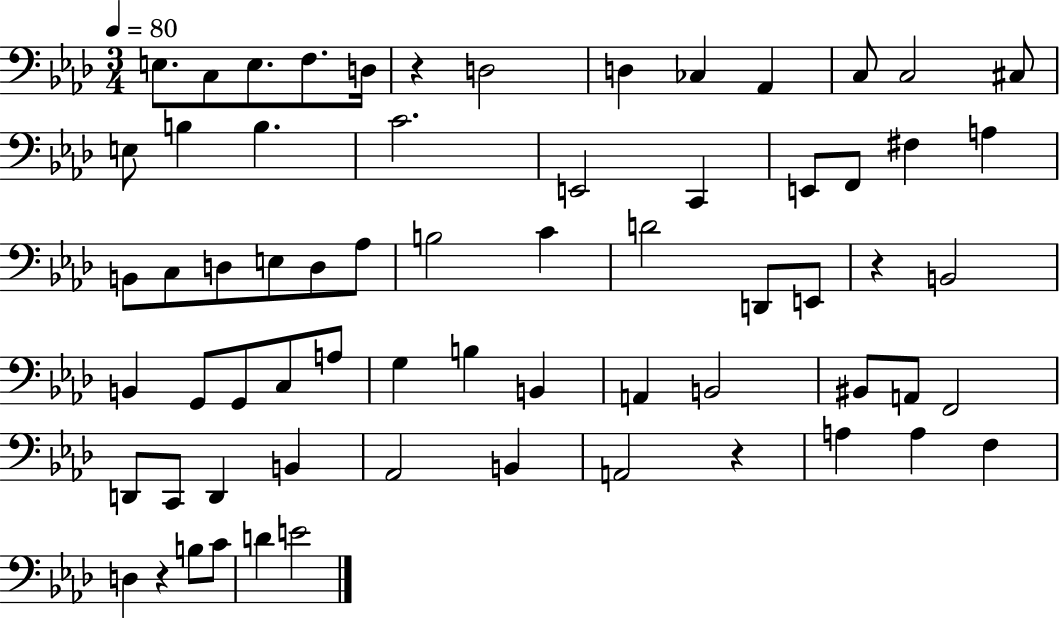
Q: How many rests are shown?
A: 4